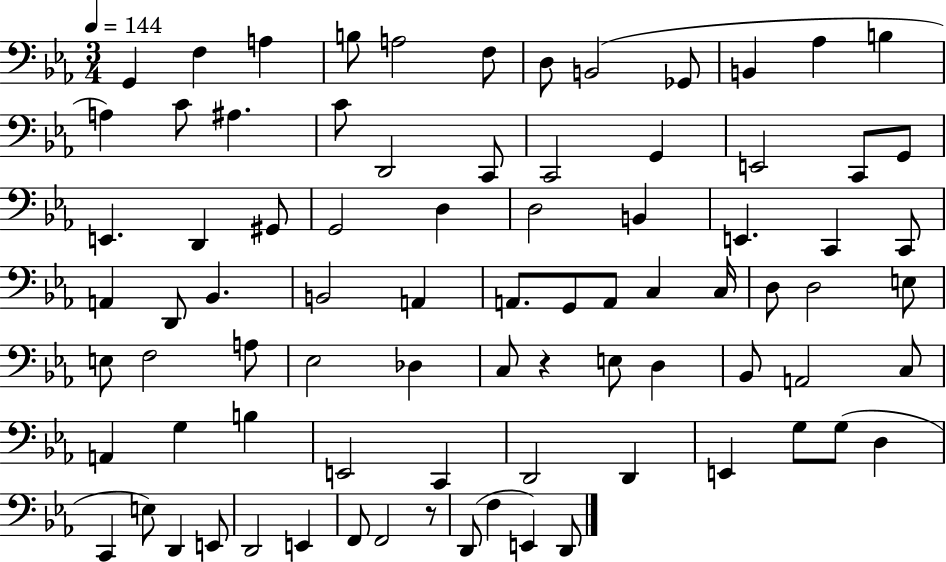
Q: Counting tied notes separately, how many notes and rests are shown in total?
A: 82